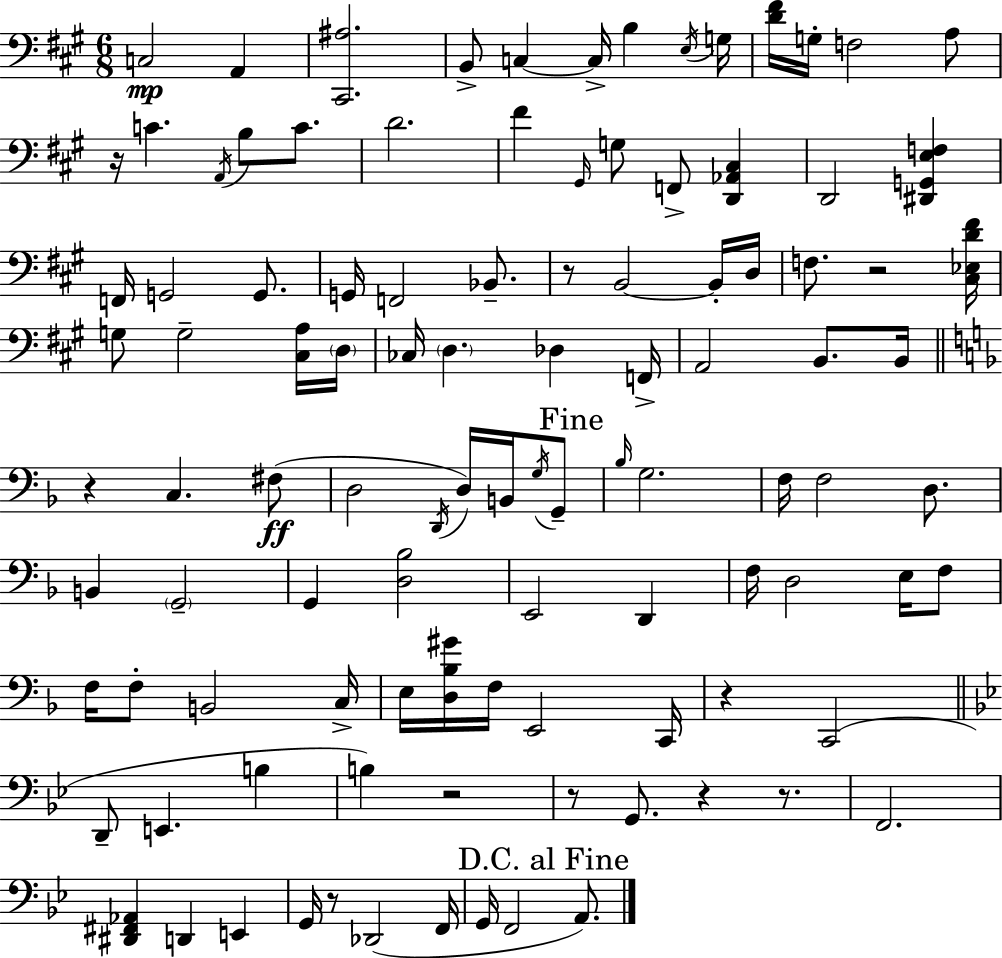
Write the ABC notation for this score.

X:1
T:
M:6/8
L:1/8
K:A clef=bass
!mp!=C,4 A,,2 | [C,,^A,]6 | !accent!B,, =C,2- !accent!=C,/2 B,2 {/E,/2} =G,/2 | [DF]/2 .=G,/2 =F,4 A, |
z/2 =C3 {/A,,/2} B, =C3/2 | D6 | F2 {G,,/2} =G, !accent!=F,, [D,,_A,,C,]2 | D,,4 [^D,,=G,,E,=F,]2 |
=F,,/2 =G,,4 =G,,3/2 | =G,,/2 =F,,4 !tenuto!_B,,3/2 | z B,,4- .B,,/2 D,/2 | =F,3/2 z4 [C,_E,D^F]/2 |
=G, !tenuto!=G,4 [C,A,]/2 D,/2 | _C,/2 D,3 _D,2 !accent!=F,,/2 | A,,4 B,,3/2 B,,/2 ||
K:F clef=bass
z2 C,3 (!ff!^F, | D,4 {/D,,/2} D,/2) =B,,/2 {/G,/2} !tenuto!G,, "^Fine"| {B,/2} G,6 | F,/2 F,4 D,3/2 |
=B,,2 !tenuto!G,,4 | G,,2 [D,B,]4 | E,,4 D,,2 | F,/2 D,4 E,/2 F, |
F,/2 .F, =B,,4 !accent!C,/2 | E,/2 [D,B,^G]/2 F,/2 E,,4 C,,/2 | z2 (C,,4 ||
K:Bb clef=bass
!tenuto!D,, =E,,3 =B,2 | =B,2) z4 | z G,,3/2 z2 z3/2 | F,,6 |
[^D,,^F,,_A,,]2 =D,,2 =E,,2 | G,,/2 z (_D,,4 F,,/2 | G,,/2 F,,4 A,,3/2) "^D.C. al Fine"|]